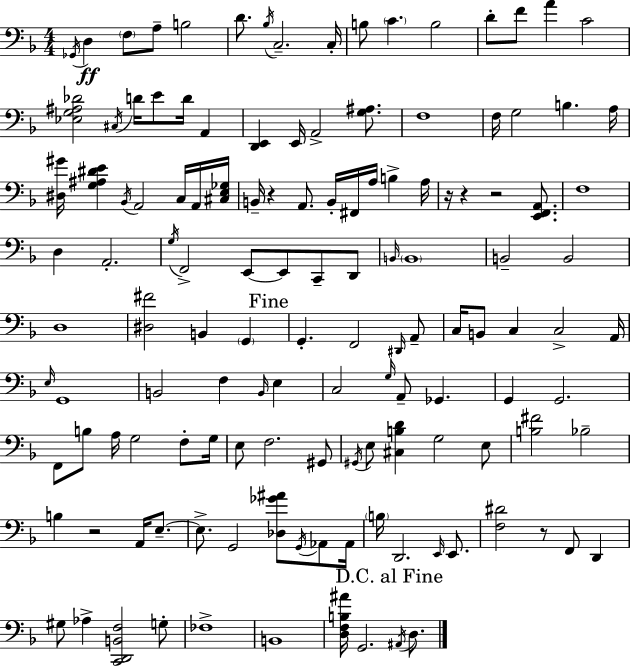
{Gb2/s} D3/q F3/e A3/e B3/h D4/e. {Bb3/s} C3/h. C3/s B3/e C4/q. B3/h D4/e F4/e A4/q C4/h [Eb3,G3,A#3,Db4]/h {C#3/s} D4/s E4/e D4/s A2/q [D2,E2]/q E2/s A2/h [G3,A#3]/e. F3/w F3/s G3/h B3/q. A3/s [D#3,G#4]/s [G3,A#3,D#4,E4]/q {Bb2/s} A2/h C3/s A2/s [C#3,E3,Gb3]/s B2/s R/q A2/e. B2/s F#2/s A3/s B3/q A3/s R/s R/q R/h [E2,F2,A2]/e. F3/w D3/q A2/h. {G3/s} F2/h E2/e E2/e C2/e D2/e {B2/s} B2/w B2/h B2/h D3/w [D#3,F#4]/h B2/q G2/q G2/q. F2/h {D#2/s} A2/e C3/s B2/e C3/q C3/h A2/s {E3/s} G2/w B2/h F3/q {B2/s} E3/q C3/h {G3/s} A2/e Gb2/q. G2/q G2/h. F2/e B3/e A3/s G3/h F3/e G3/s E3/e F3/h. G#2/e {G#2/s} E3/e [C#3,B3,D4]/q G3/h E3/e [B3,F#4]/h Bb3/h B3/q R/h A2/s E3/e. E3/e. G2/h [Db3,Gb4,A#4]/e {G2/s} Ab2/e Ab2/s B3/s D2/h. {E2/s} E2/e. [F3,D#4]/h R/e F2/e D2/q G#3/e Ab3/q [C2,D2,B2,F3]/h G3/e Fb3/w B2/w [D3,F3,B3,A#4]/s G2/h. {A#2/s} D3/e.